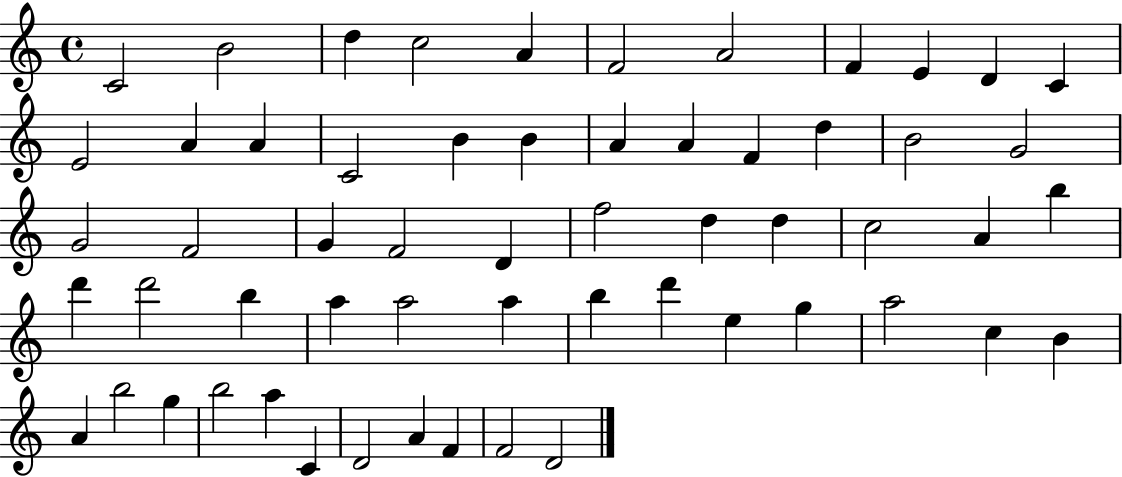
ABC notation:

X:1
T:
M:C
L:1/8
K:C
C4 B4 | d2 c4 A2 | F4 A4 | F2 E2 D2 C2 |
E4 A2 A2 | C4 B2 B2 | A2 A2 F2 d2 | B4 G4 |
G4 F4 | G2 F4 D2 | f4 d2 d2 | c4 A2 b2 |
d'2 d'4 b2 | a2 a4 a2 | b2 d'2 e2 g2 | a4 c2 B2 |
A2 b4 g2 | b4 a2 C2 | D4 A2 F2 | F4 D4 |]